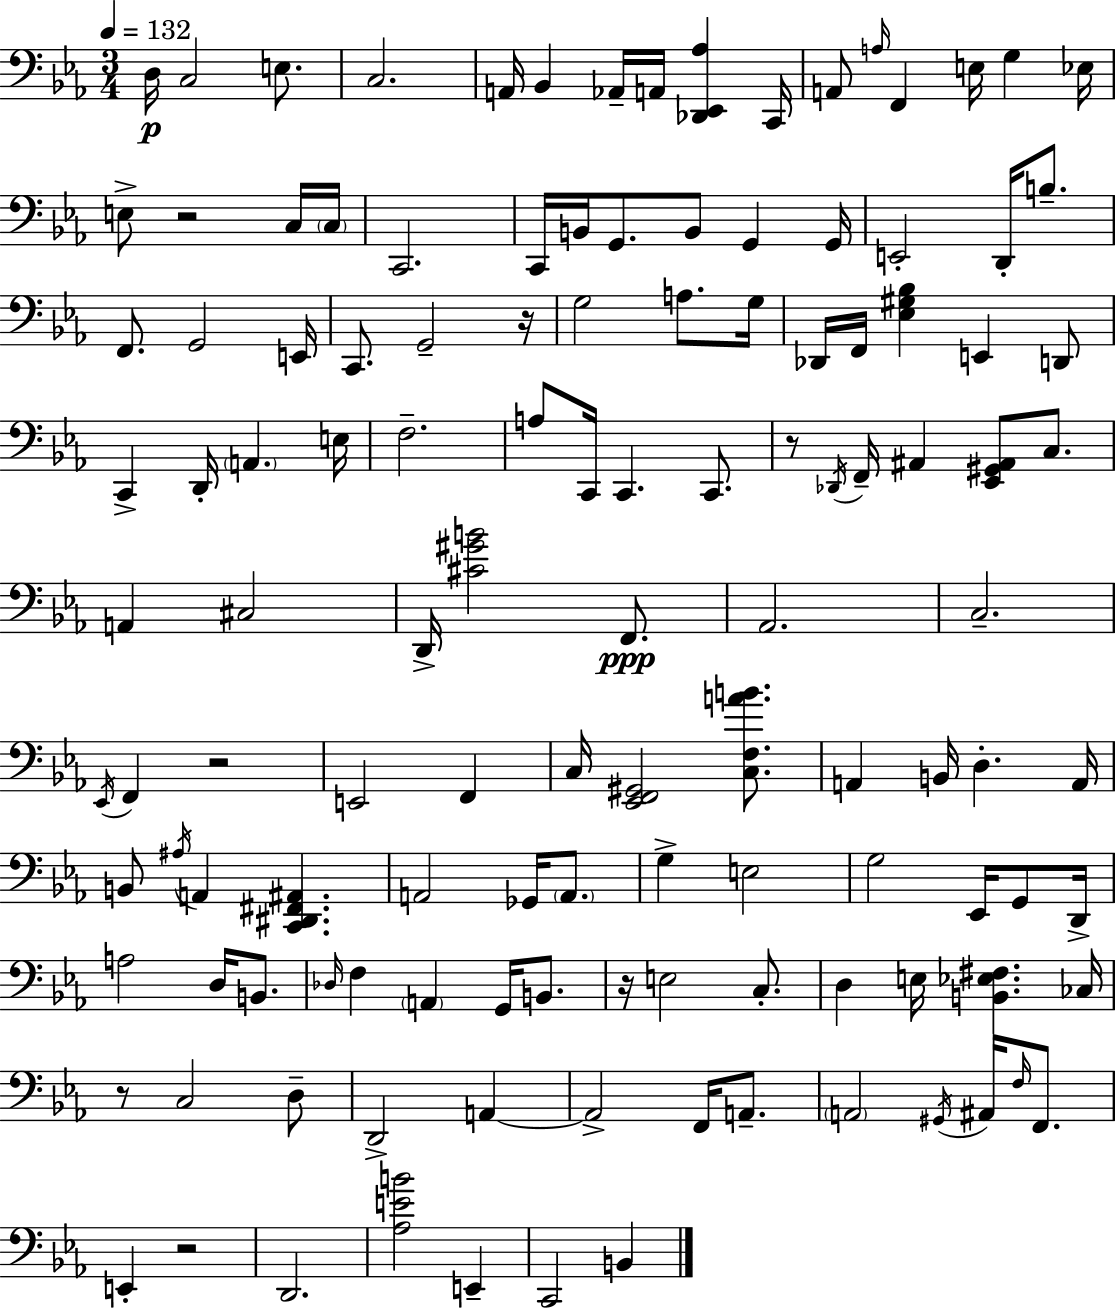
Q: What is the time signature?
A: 3/4